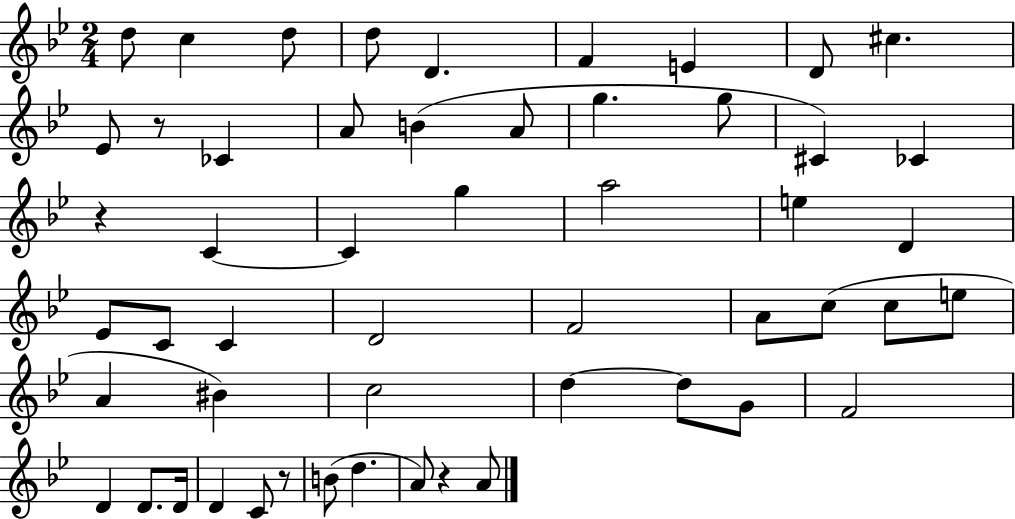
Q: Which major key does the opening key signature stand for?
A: Bb major